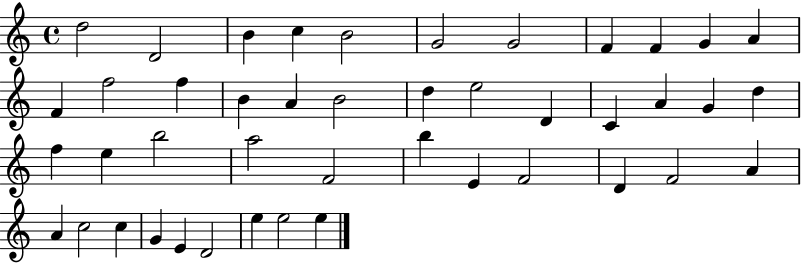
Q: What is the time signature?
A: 4/4